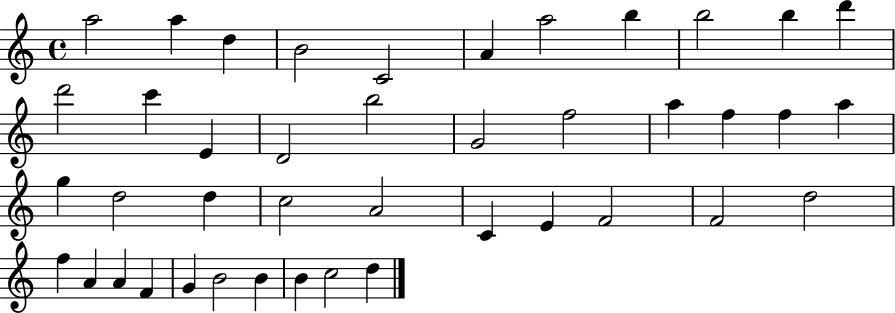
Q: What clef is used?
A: treble